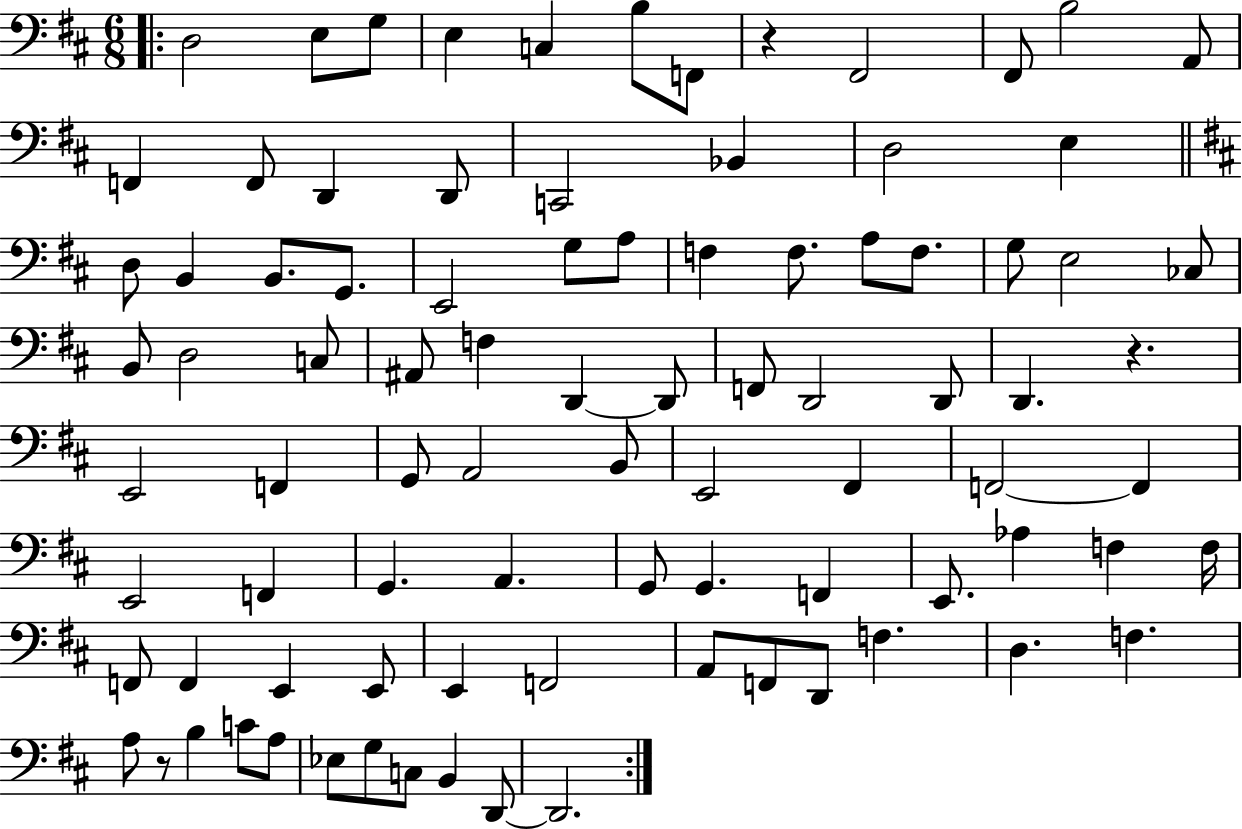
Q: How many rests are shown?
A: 3